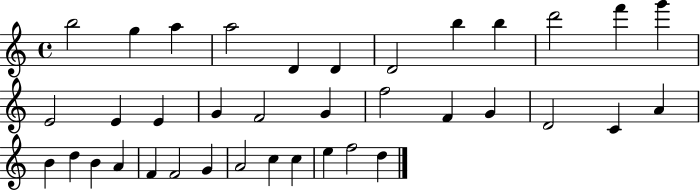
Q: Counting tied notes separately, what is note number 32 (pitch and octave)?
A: A4